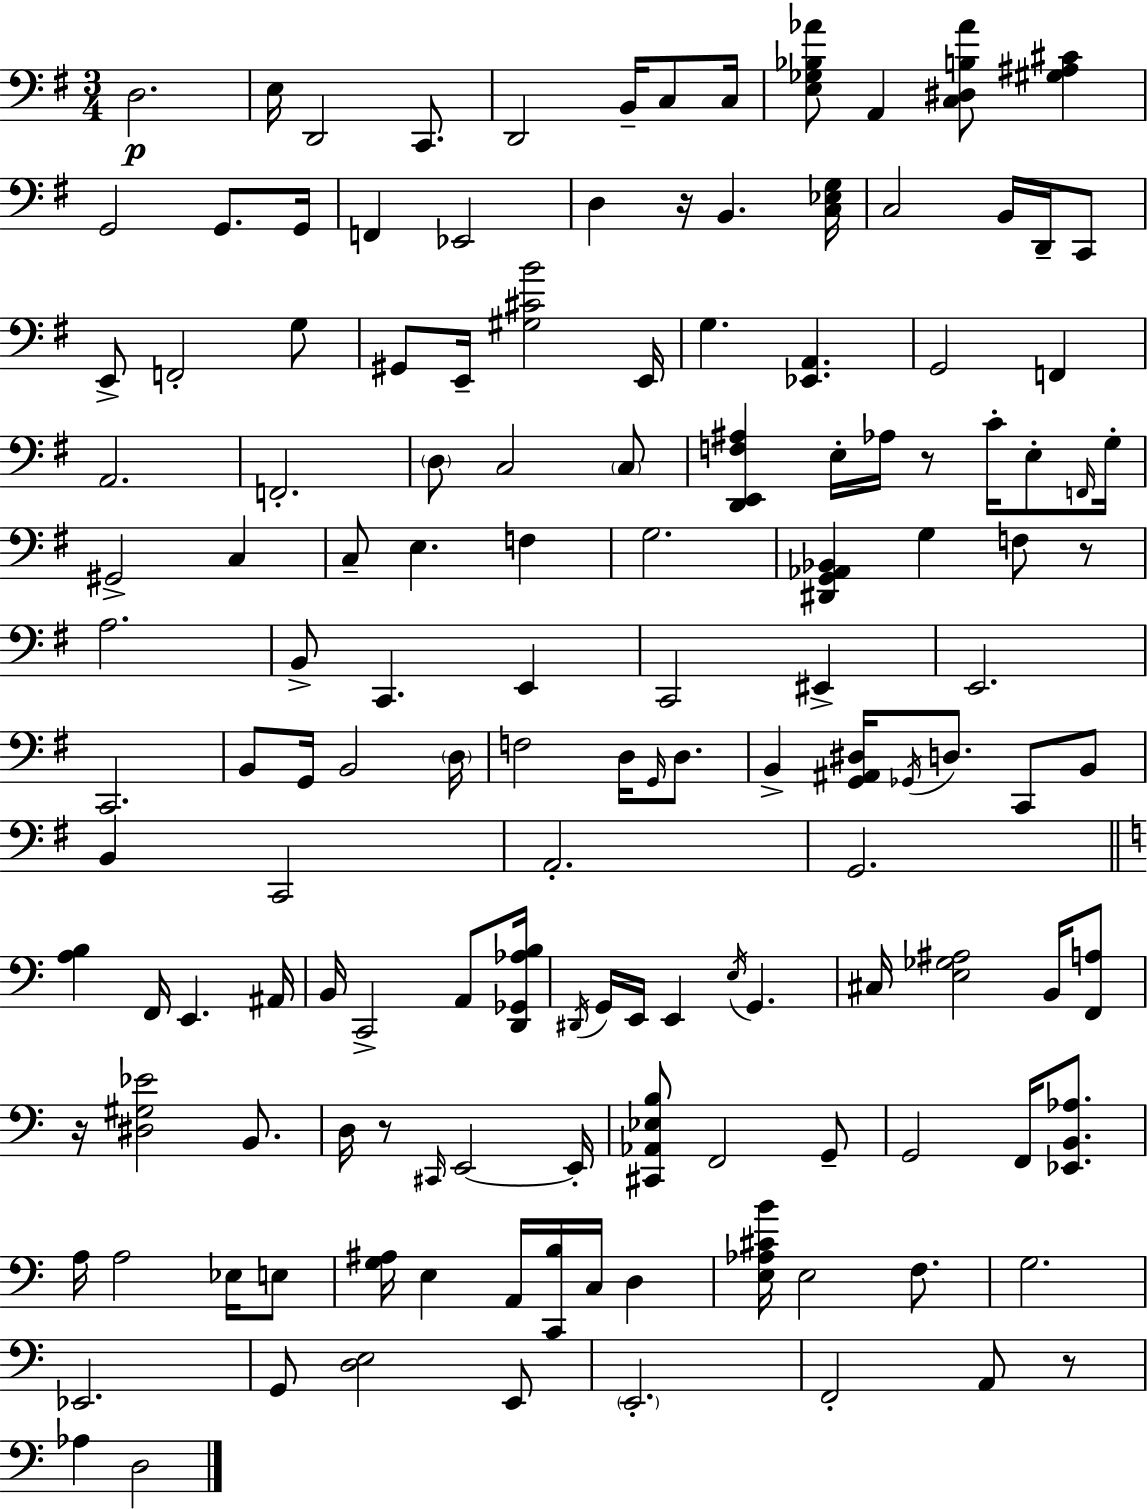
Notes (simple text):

D3/h. E3/s D2/h C2/e. D2/h B2/s C3/e C3/s [E3,Gb3,Bb3,Ab4]/e A2/q [C3,D#3,B3,Ab4]/e [G#3,A#3,C#4]/q G2/h G2/e. G2/s F2/q Eb2/h D3/q R/s B2/q. [C3,Eb3,G3]/s C3/h B2/s D2/s C2/e E2/e F2/h G3/e G#2/e E2/s [G#3,C#4,B4]/h E2/s G3/q. [Eb2,A2]/q. G2/h F2/q A2/h. F2/h. D3/e C3/h C3/e [D2,E2,F3,A#3]/q E3/s Ab3/s R/e C4/s E3/e {F2/s} G3/s G#2/h C3/q C3/e E3/q. F3/q G3/h. [D#2,G2,Ab2,Bb2]/q G3/q F3/e R/e A3/h. B2/e C2/q. E2/q C2/h E#2/q E2/h. C2/h. B2/e G2/s B2/h D3/s F3/h D3/s {G2/s} D3/e. B2/q [G2,A#2,D#3]/s {Gb2/s} D3/e. C2/e B2/e B2/q C2/h A2/h. G2/h. [A3,B3]/q F2/s E2/q. A#2/s B2/s C2/h A2/e [D2,Gb2,Ab3,B3]/s {D#2/s} G2/s E2/s E2/q {E3/s} G2/q. C#3/s [E3,Gb3,A#3]/h B2/s [F2,A3]/e R/s [D#3,G#3,Eb4]/h B2/e. D3/s R/e {C#2/s} E2/h E2/s [C#2,Ab2,Eb3,B3]/e F2/h G2/e G2/h F2/s [Eb2,B2,Ab3]/e. A3/s A3/h Eb3/s E3/e [G3,A#3]/s E3/q A2/s [C2,B3]/s C3/s D3/q [E3,Ab3,C#4,B4]/s E3/h F3/e. G3/h. Eb2/h. G2/e [D3,E3]/h E2/e E2/h. F2/h A2/e R/e Ab3/q D3/h